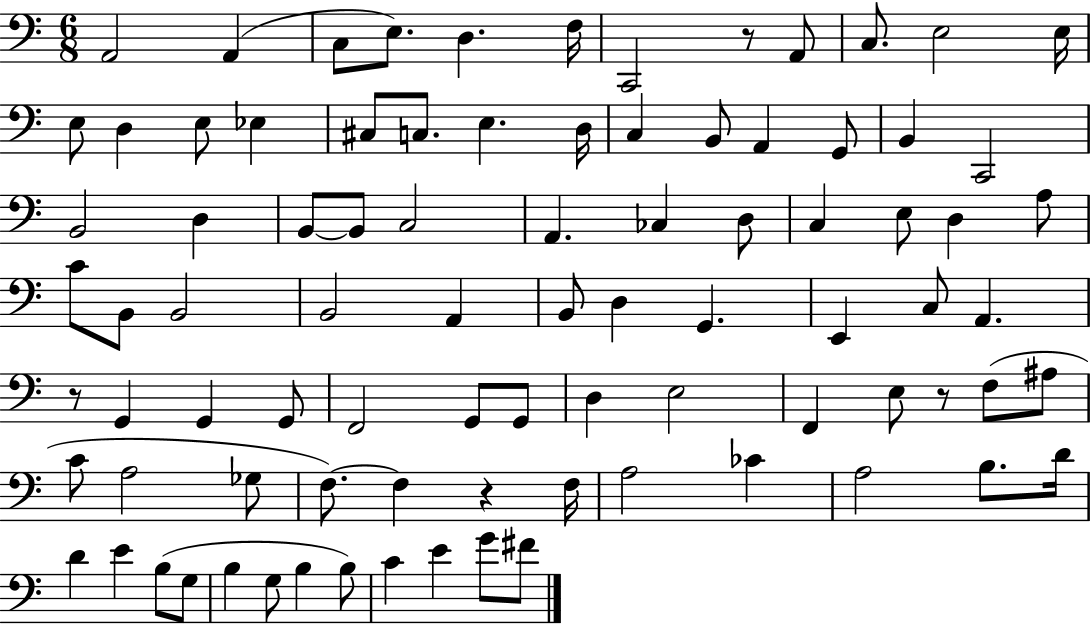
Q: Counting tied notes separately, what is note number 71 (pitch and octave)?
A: D4